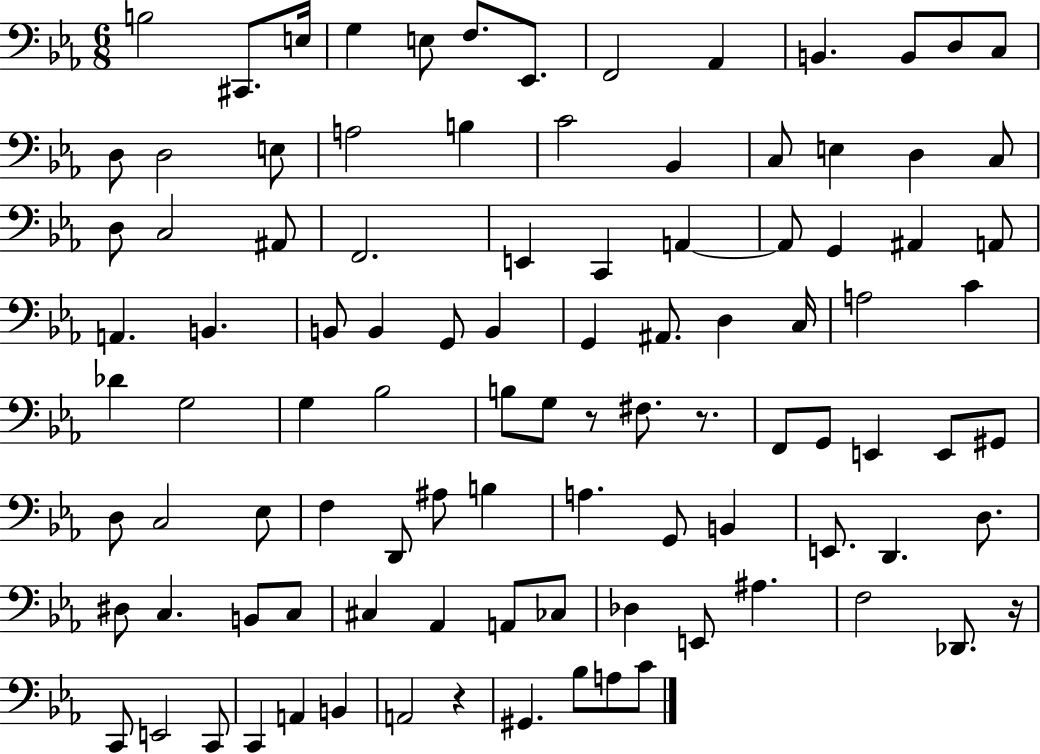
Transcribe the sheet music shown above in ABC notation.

X:1
T:
M:6/8
L:1/8
K:Eb clef=bass
=B,4 ^C,,3/2 =E,/2 | G,2 =E, F,3/2 _E,,3/2 | F,,4 A,,2 | =B,,3 =B,, D, C, |
D, D,4 =E, | =A,4 =B,2 | C4 B,,2 | C, =E,2 D,2 C, |
D, C,4 ^A,, | F,,6 | =E,,2 C,,2 =A,,2- | =A,, G,,2 ^A,,2 =A,, |
=A,,3 =B,,3 | =B,, =B,,2 G,, =B,,2 | G,,2 ^A,,3/2 D,2 C,/2 | =A,4 C2 |
_D2 G,4 | G,2 B,4 | =B, G, z ^F,3/2 z3/2 | F,, G,, =E,,2 =E,, ^G,, |
D, C,4 E, | F,2 D,, ^A, =B,2 | =A,3 G,, =B,,2 | =E,,3/2 D,,3 D,3/2 |
^D, C,3 =B,, C, | ^C,2 A,,2 =A,, _C, | _D,2 =E,, ^A,3 | F,4 _D,,3/2 z/2 |
C,, =E,,4 C,, | C,,2 =A,,2 =B,,2 | =A,,4 z2 | ^G,,3 B, =A, C |]